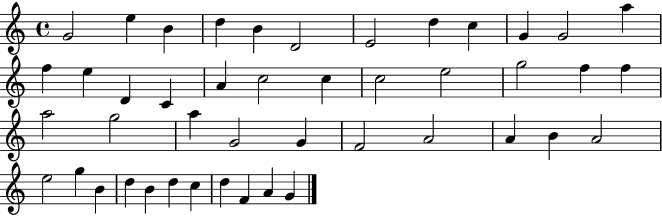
X:1
T:
M:C
L:1/8
K:C
G4 e2 B2 | d2 B2 D4 | E4 d2 c2 | G2 G4 a2 |
f2 e2 D2 C2 | A2 c4 c2 | c4 e4 | g4 f2 f2 |
a4 g4 | a2 G4 G2 | F4 A4 | A2 B2 A4 |
e4 g2 B2 | d2 B2 d2 c2 | d2 F2 A2 G2 |]